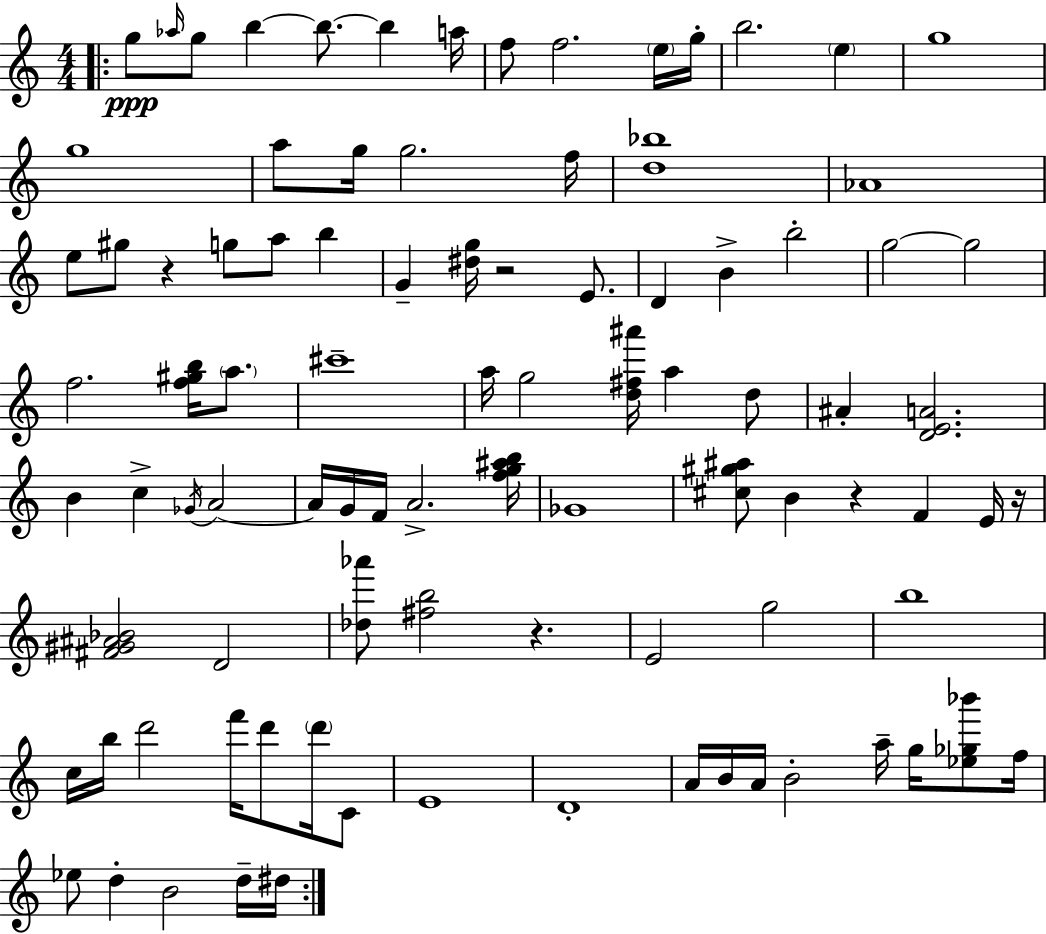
G5/e {Ab5/s} G5/e B5/q B5/e. B5/q A5/s F5/e F5/h. E5/s G5/s B5/h. E5/q G5/w G5/w A5/e G5/s G5/h. F5/s [D5,Bb5]/w Ab4/w E5/e G#5/e R/q G5/e A5/e B5/q G4/q [D#5,G5]/s R/h E4/e. D4/q B4/q B5/h G5/h G5/h F5/h. [F5,G#5,B5]/s A5/e. C#6/w A5/s G5/h [D5,F#5,A#6]/s A5/q D5/e A#4/q [D4,E4,A4]/h. B4/q C5/q {Gb4/s} A4/h A4/s G4/s F4/s A4/h. [F5,G5,A#5,B5]/s Gb4/w [C#5,G#5,A#5]/e B4/q R/q F4/q E4/s R/s [F#4,G#4,A#4,Bb4]/h D4/h [Db5,Ab6]/e [F#5,B5]/h R/q. E4/h G5/h B5/w C5/s B5/s D6/h F6/s D6/e D6/s C4/e E4/w D4/w A4/s B4/s A4/s B4/h A5/s G5/s [Eb5,Gb5,Bb6]/e F5/s Eb5/e D5/q B4/h D5/s D#5/s